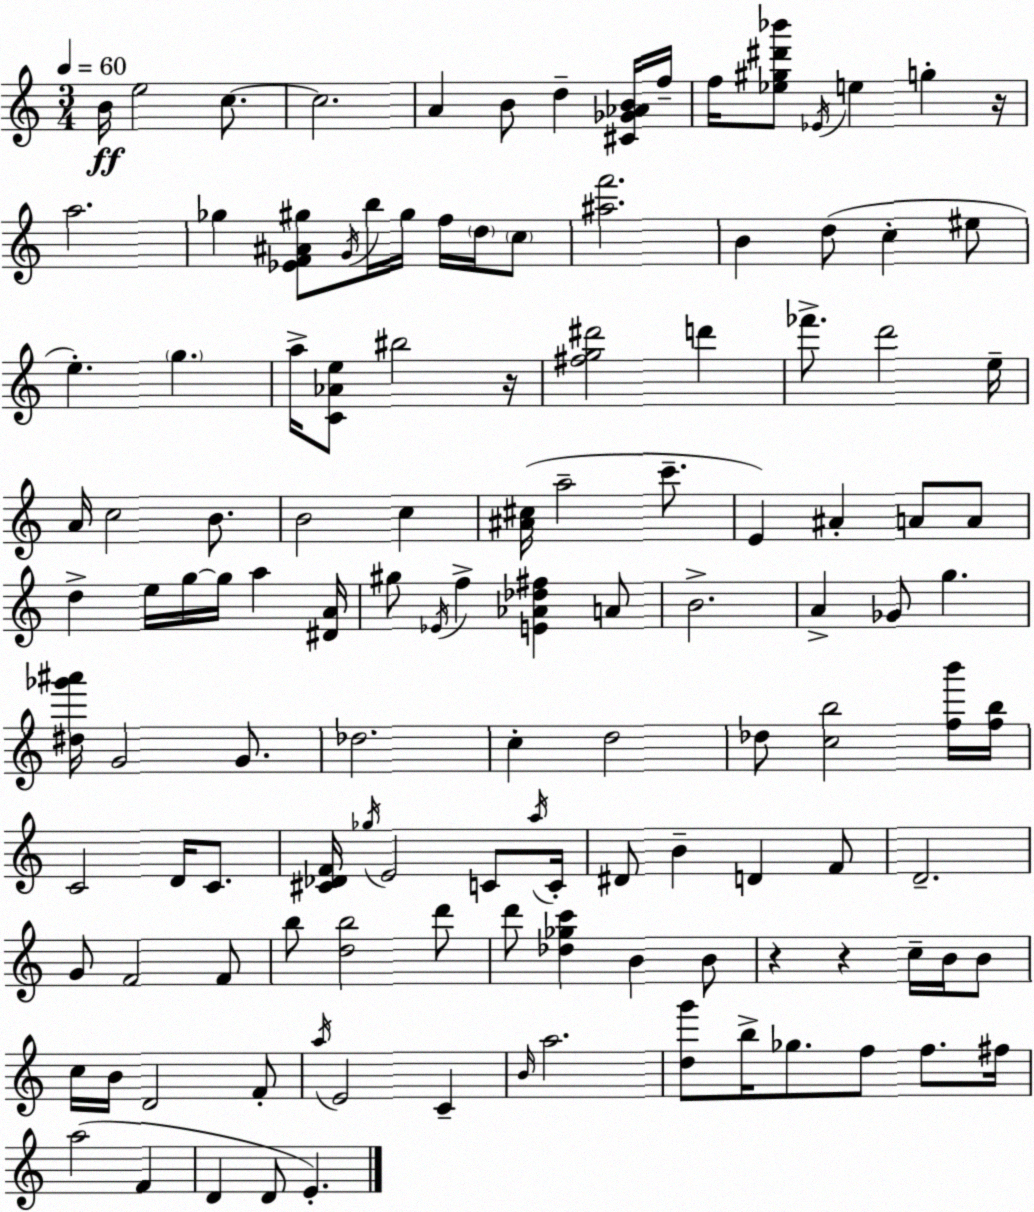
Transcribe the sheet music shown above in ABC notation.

X:1
T:
M:3/4
L:1/8
Q:1/4=60
K:C
!ff!B/2 e4 c3/2- | c6 | A2 B !tenuto!d2 [^C_G_AB]/2 !tenuto!f/2 | f/2 [_e^g^d'_b'] {/_E/2} =e2 .=g2 z/2 |
a6 | _g2 [_EF^A^g] {/=G/2} b/2 ^g/2 f/2 d/2 c | [^af']6 | B2 (d .c2 ^e |
.e3) g3 | !accent!a/2 [C_Ae] ^b4 z/2 | [^fg^d']4 =d'2 | !accent!_f'3/2 d'4 !tenuto!e/2 |
A/2 c4 B3/2 | B4 c2 | ([^A^c]/2 !tenuto!=a4 !tenuto!=c'3/2 | E2) .^A2 =A =A |
!accent!d2 e/2 g/2- g/2 a2 [^DA]/2 | ^g {/_E/2} !accent!f2 [=E_A_d^f]2 =A | !accent!B6 | !accent!A2 _G =g3 |
[^d_g'^a']/2 =G4 =G3/2 | _d6 | .c2 d4 | _d [cb]4 [fb']/2 [fb]/2 |
C4 D/2 C3/2 | [^C_DF]/2 {/_g/2} E4 =C {/a/2} .=C/2 | ^D !tenuto!B2 =D2 F | !tenuto!D6 |
G F4 F | b [db]4 d' | d' [_d_gc']2 B2 B | z2 z2 !tenuto!c/2 B/2 B |
c/2 B/2 D4 .F | {/a/2} E4 !tenuto!C2 | {B/2} a6 | [dg'] !accent!b/2 _g3/2 f f3/2 ^f/2 |
(a4 F2 | D2 D .E3) |]